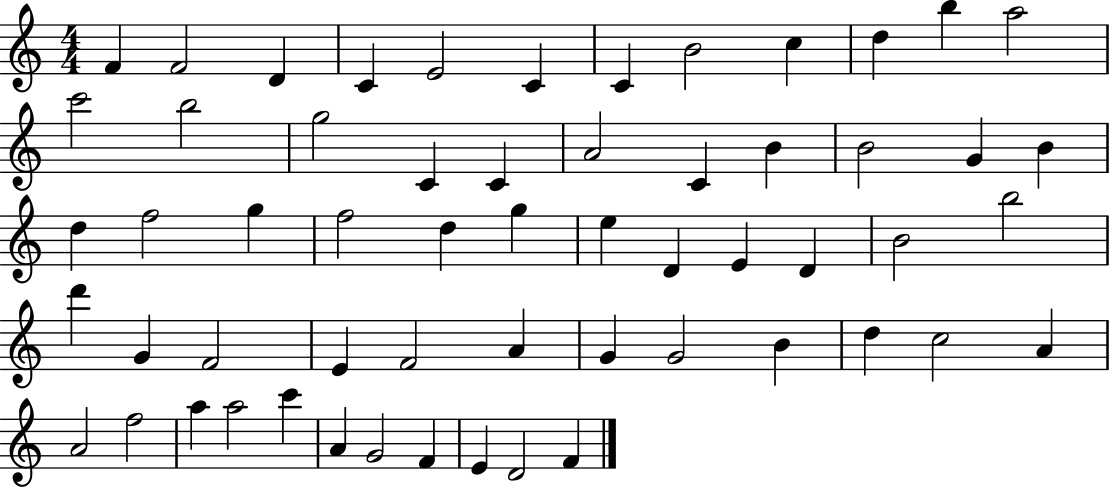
F4/q F4/h D4/q C4/q E4/h C4/q C4/q B4/h C5/q D5/q B5/q A5/h C6/h B5/h G5/h C4/q C4/q A4/h C4/q B4/q B4/h G4/q B4/q D5/q F5/h G5/q F5/h D5/q G5/q E5/q D4/q E4/q D4/q B4/h B5/h D6/q G4/q F4/h E4/q F4/h A4/q G4/q G4/h B4/q D5/q C5/h A4/q A4/h F5/h A5/q A5/h C6/q A4/q G4/h F4/q E4/q D4/h F4/q